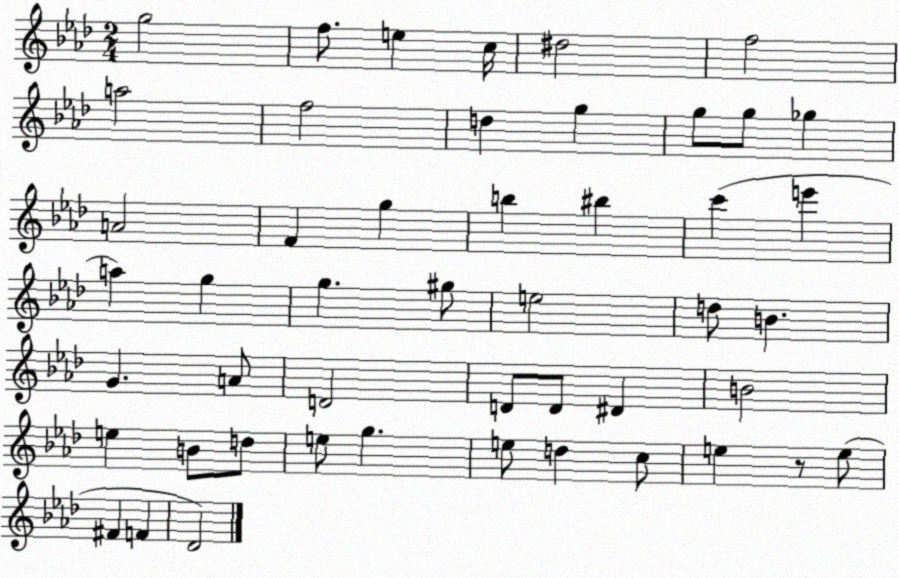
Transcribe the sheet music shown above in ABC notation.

X:1
T:
M:2/4
L:1/8
K:Ab
g4 | f3/2 =e2 c/2 | ^d4 | f4 |
=a4 | f4 | =d2 g2 | g g _g2 |
=A4 | F2 g2 | =b2 ^b2 | (c'2 =e'2 |
=a2) g2 | g3 ^g | =e4 | =d =B3 |
G3 =A | =D4 | =D =D ^D2 | =B4 |
=e2 =B =d | =e g3 | =e =d2 c | =e2 z (=e |
^F2 =F2 | D4) |]